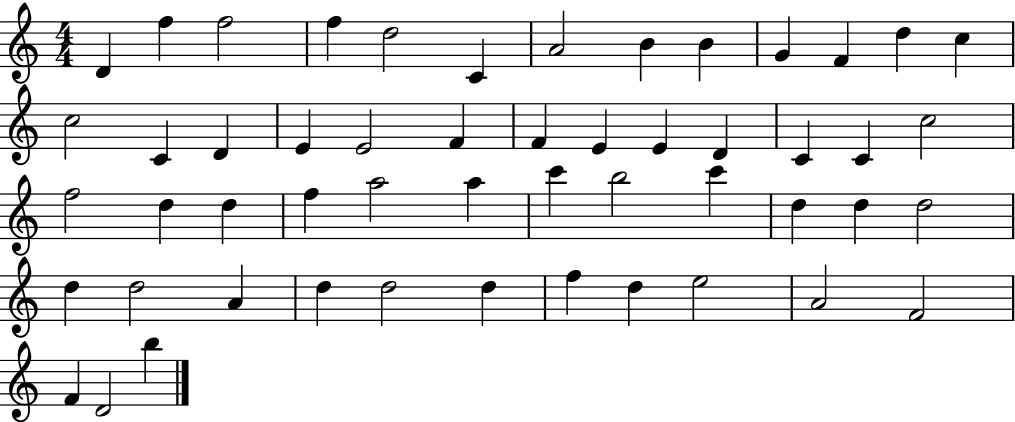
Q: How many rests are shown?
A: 0